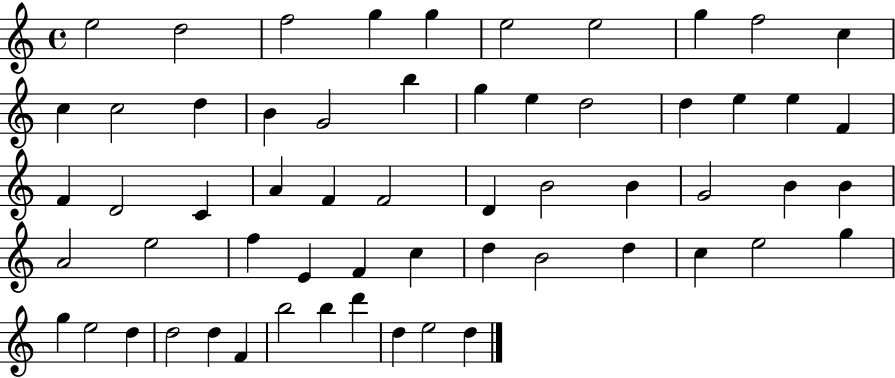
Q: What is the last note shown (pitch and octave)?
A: D5